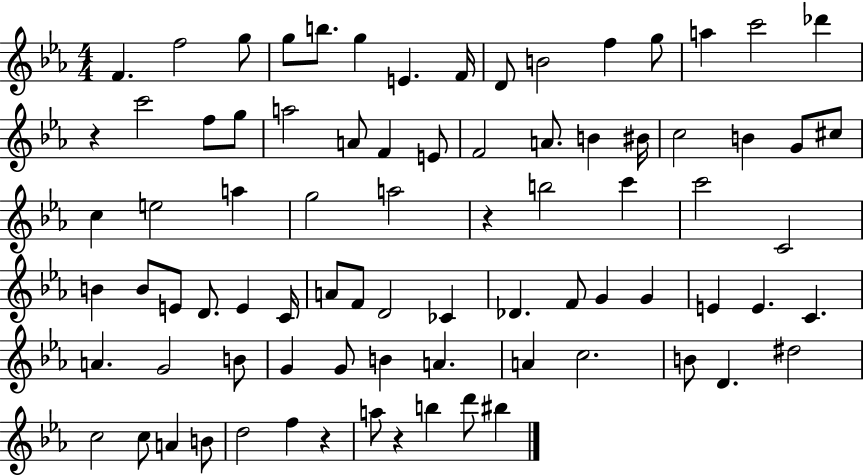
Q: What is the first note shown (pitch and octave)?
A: F4